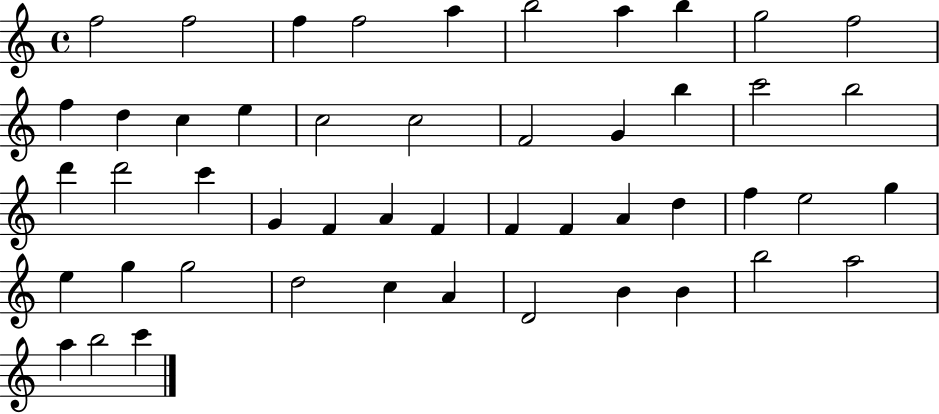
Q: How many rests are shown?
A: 0